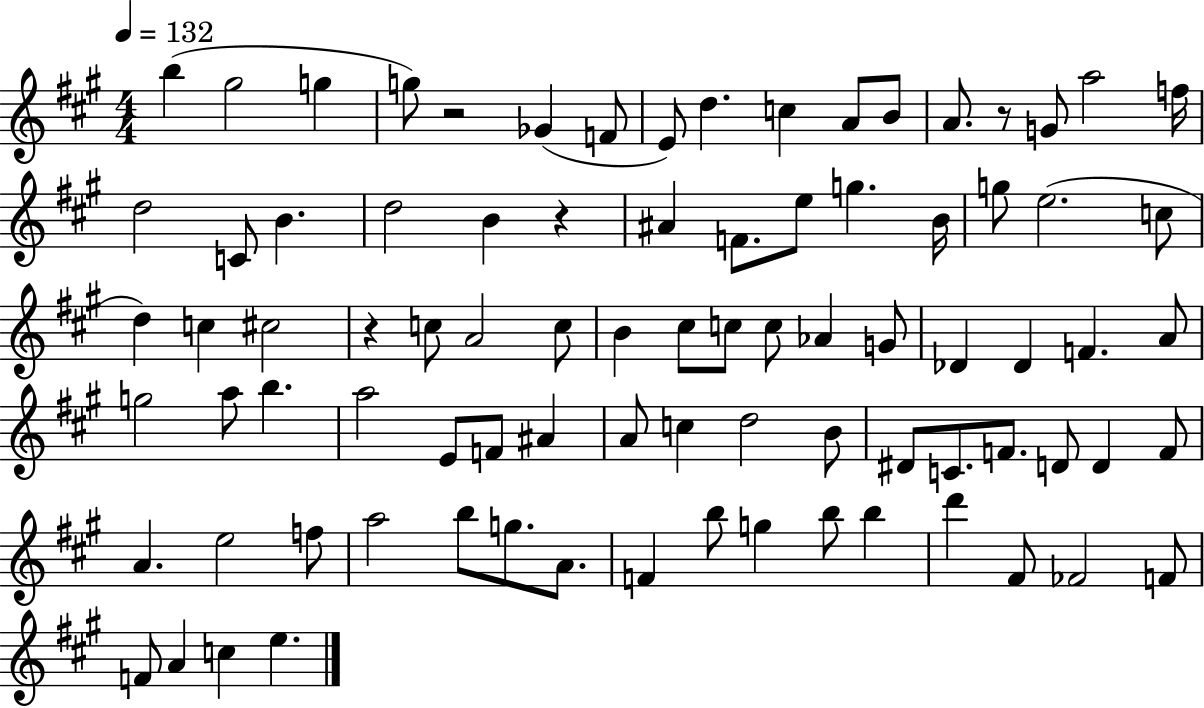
X:1
T:
M:4/4
L:1/8
Q:1/4=132
K:A
(b2 g4 =g2 | =g) z4 (_G2 =F | E) d3 =c2 A B | A3/2 z =G a4 =f/2 |
d4 =C B3 | d4 B2 z2 | ^A2 =F3/2 e =g3 B/2 | =g (e6 =c |
d2) =c2 ^c4 | z2 =c A4 =c | B2 c =c =c _A2 =G | _D2 _D2 =F3 A |
=g4 a b3 | a4 E =F ^A2 | A =c2 d4 B | ^D =C3/2 =F3/2 =D =D2 =F |
A3 e4 =f | a4 b =g3/2 A3/2 | =F2 b =g2 b b2 | d'2 F _F4 =F |
=F A2 =c2 e3 |]